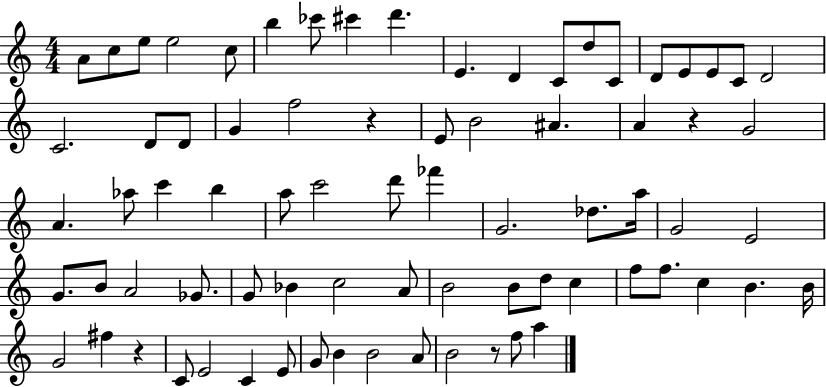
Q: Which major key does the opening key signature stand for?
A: C major